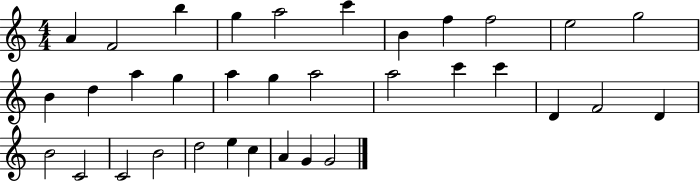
{
  \clef treble
  \numericTimeSignature
  \time 4/4
  \key c \major
  a'4 f'2 b''4 | g''4 a''2 c'''4 | b'4 f''4 f''2 | e''2 g''2 | \break b'4 d''4 a''4 g''4 | a''4 g''4 a''2 | a''2 c'''4 c'''4 | d'4 f'2 d'4 | \break b'2 c'2 | c'2 b'2 | d''2 e''4 c''4 | a'4 g'4 g'2 | \break \bar "|."
}